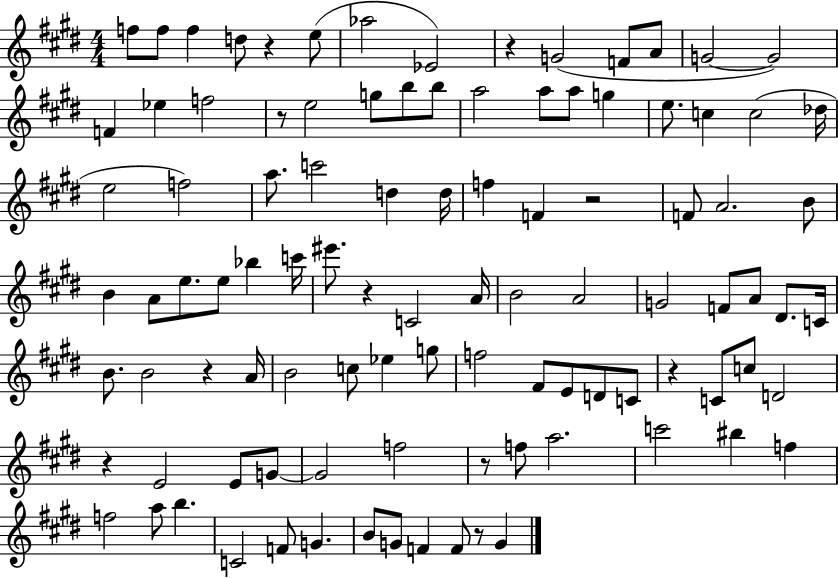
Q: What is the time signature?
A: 4/4